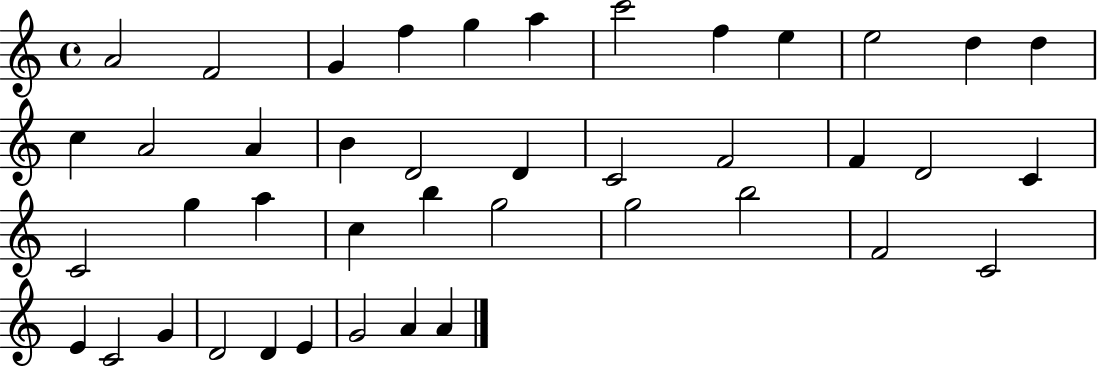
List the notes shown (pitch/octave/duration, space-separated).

A4/h F4/h G4/q F5/q G5/q A5/q C6/h F5/q E5/q E5/h D5/q D5/q C5/q A4/h A4/q B4/q D4/h D4/q C4/h F4/h F4/q D4/h C4/q C4/h G5/q A5/q C5/q B5/q G5/h G5/h B5/h F4/h C4/h E4/q C4/h G4/q D4/h D4/q E4/q G4/h A4/q A4/q